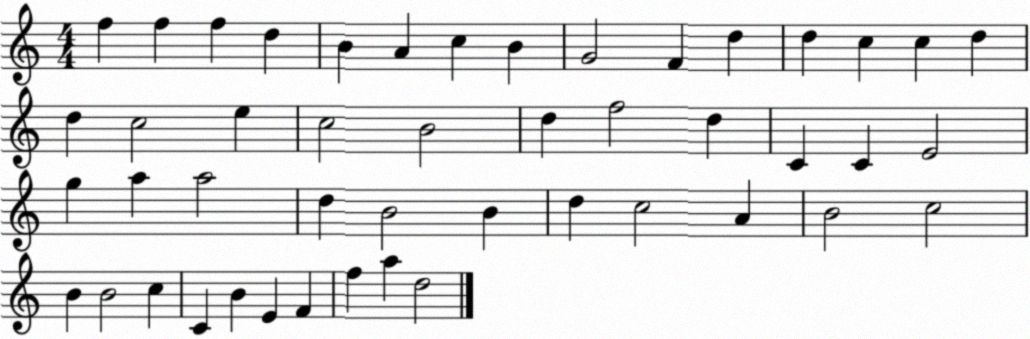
X:1
T:
M:4/4
L:1/8
K:C
f2 f2 f2 d2 | B2 A2 c2 B2 | G4 F2 d2 | d2 c2 c2 d2 |
d2 c4 e2 | c4 B4 | d2 f4 d2 | C2 C2 E4 |
g2 a2 a4 | d2 B4 B2 | d2 c4 A2 | B4 c4 |
B2 B4 c2 | C2 B2 E2 F2 | f2 a2 d4 |]